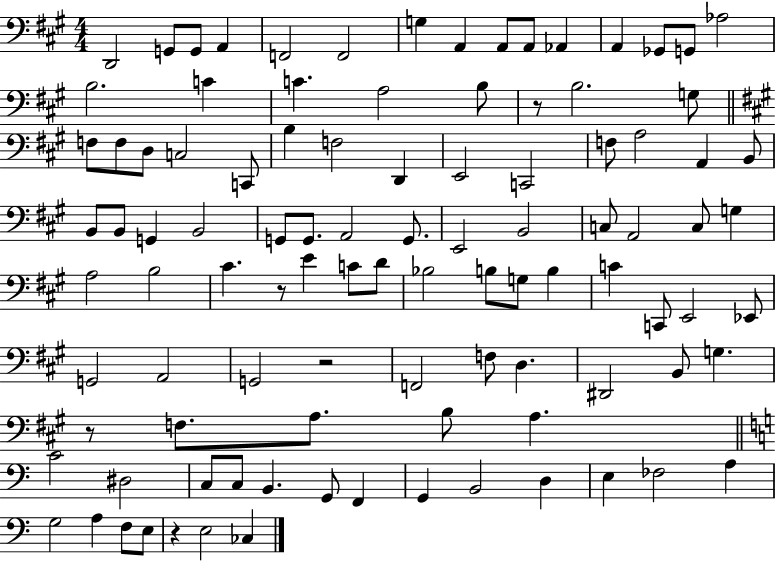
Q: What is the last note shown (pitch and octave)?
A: Cb3